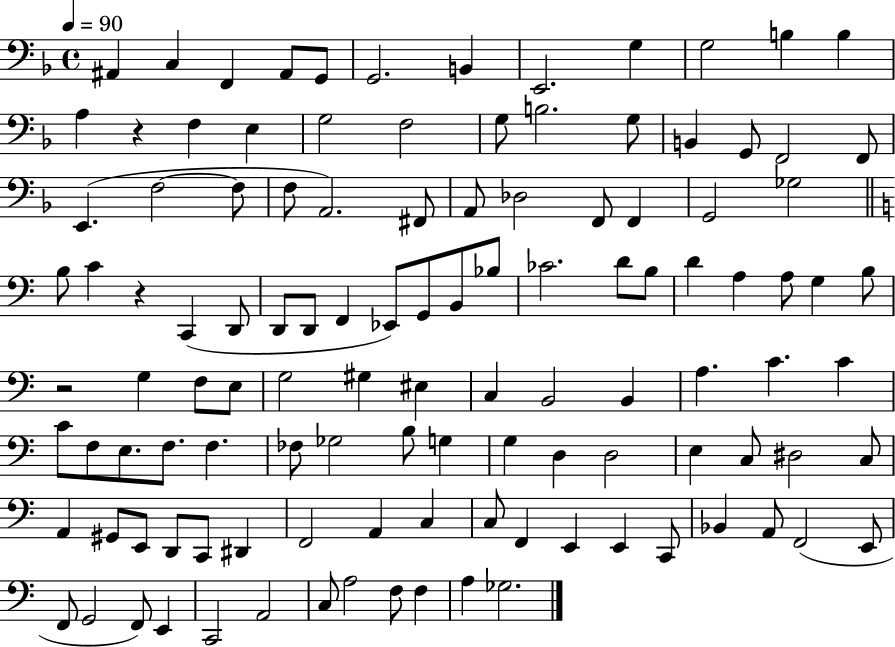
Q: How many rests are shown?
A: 3